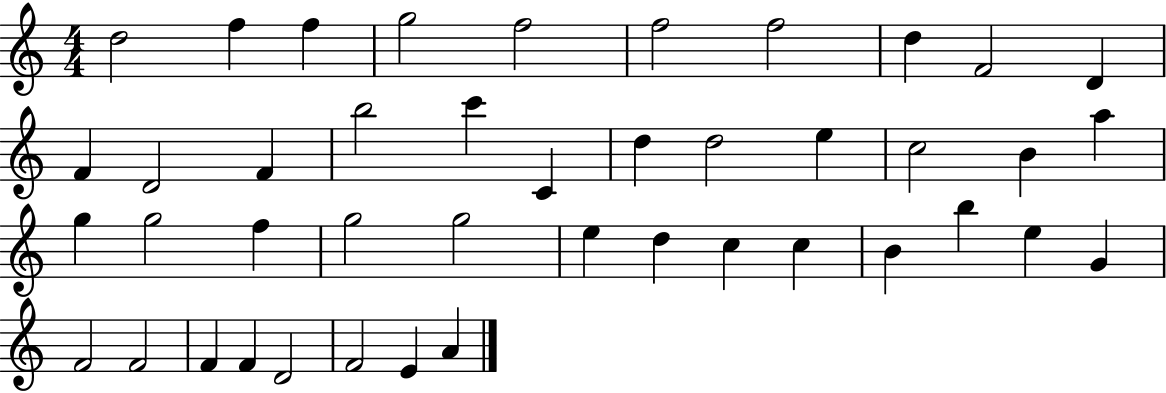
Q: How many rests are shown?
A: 0